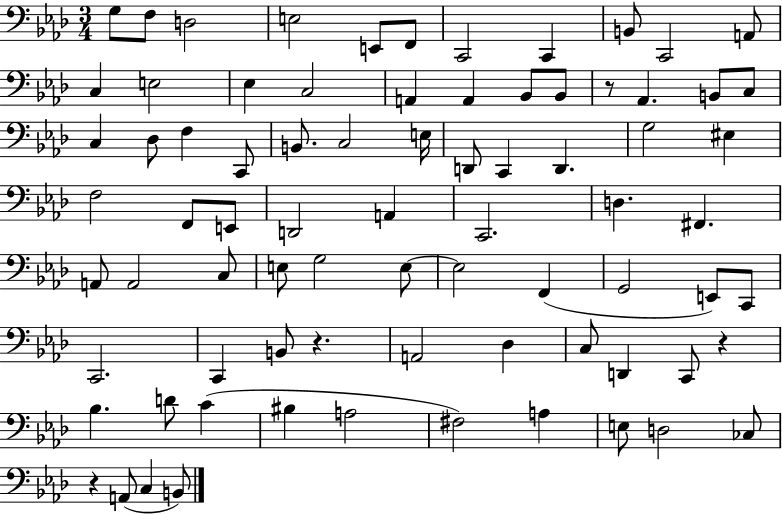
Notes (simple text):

G3/e F3/e D3/h E3/h E2/e F2/e C2/h C2/q B2/e C2/h A2/e C3/q E3/h Eb3/q C3/h A2/q A2/q Bb2/e Bb2/e R/e Ab2/q. B2/e C3/e C3/q Db3/e F3/q C2/e B2/e. C3/h E3/s D2/e C2/q D2/q. G3/h E#3/q F3/h F2/e E2/e D2/h A2/q C2/h. D3/q. F#2/q. A2/e A2/h C3/e E3/e G3/h E3/e E3/h F2/q G2/h E2/e C2/e C2/h. C2/q B2/e R/q. A2/h Db3/q C3/e D2/q C2/e R/q Bb3/q. D4/e C4/q B#3/q A3/h F#3/h A3/q E3/e D3/h Cb3/e R/q A2/e C3/q B2/e